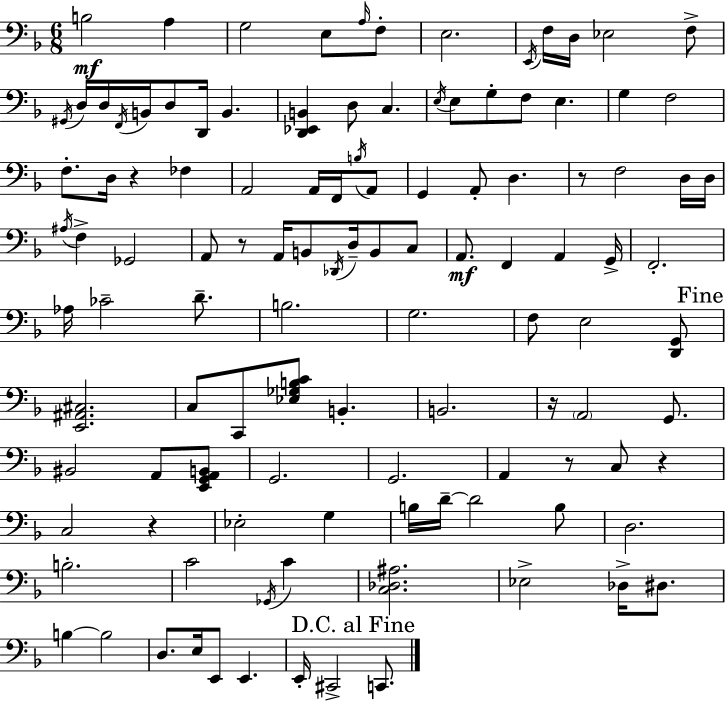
B3/h A3/q G3/h E3/e {A3/s} F3/e E3/h. {E2/s} F3/s D3/s Eb3/h F3/e {G#2/s} D3/s D3/s {F2/s} B2/s D3/e D2/s B2/q. [D2,Eb2,B2]/q D3/e C3/q. {E3/s} E3/e G3/e F3/e E3/q. G3/q F3/h F3/e. D3/s R/q Fb3/q A2/h A2/s F2/s {B3/s} A2/e G2/q A2/e D3/q. R/e F3/h D3/s D3/s {A#3/s} F3/q Gb2/h A2/e R/e A2/s B2/e {Db2/s} D3/s B2/e C3/e A2/e. F2/q A2/q G2/s F2/h. Ab3/s Cb4/h D4/e. B3/h. G3/h. F3/e E3/h [D2,G2]/e [E2,A#2,C#3]/h. C3/e C2/e [Eb3,Gb3,B3,C4]/e B2/q. B2/h. R/s A2/h G2/e. B#2/h A2/e [E2,G2,A2,B2]/e G2/h. G2/h. A2/q R/e C3/e R/q C3/h R/q Eb3/h G3/q B3/s D4/s D4/h B3/e D3/h. B3/h. C4/h {Gb2/s} C4/q [C3,Db3,A#3]/h. Eb3/h Db3/s D#3/e. B3/q B3/h D3/e. E3/s E2/e E2/q. E2/s C#2/h C2/e.